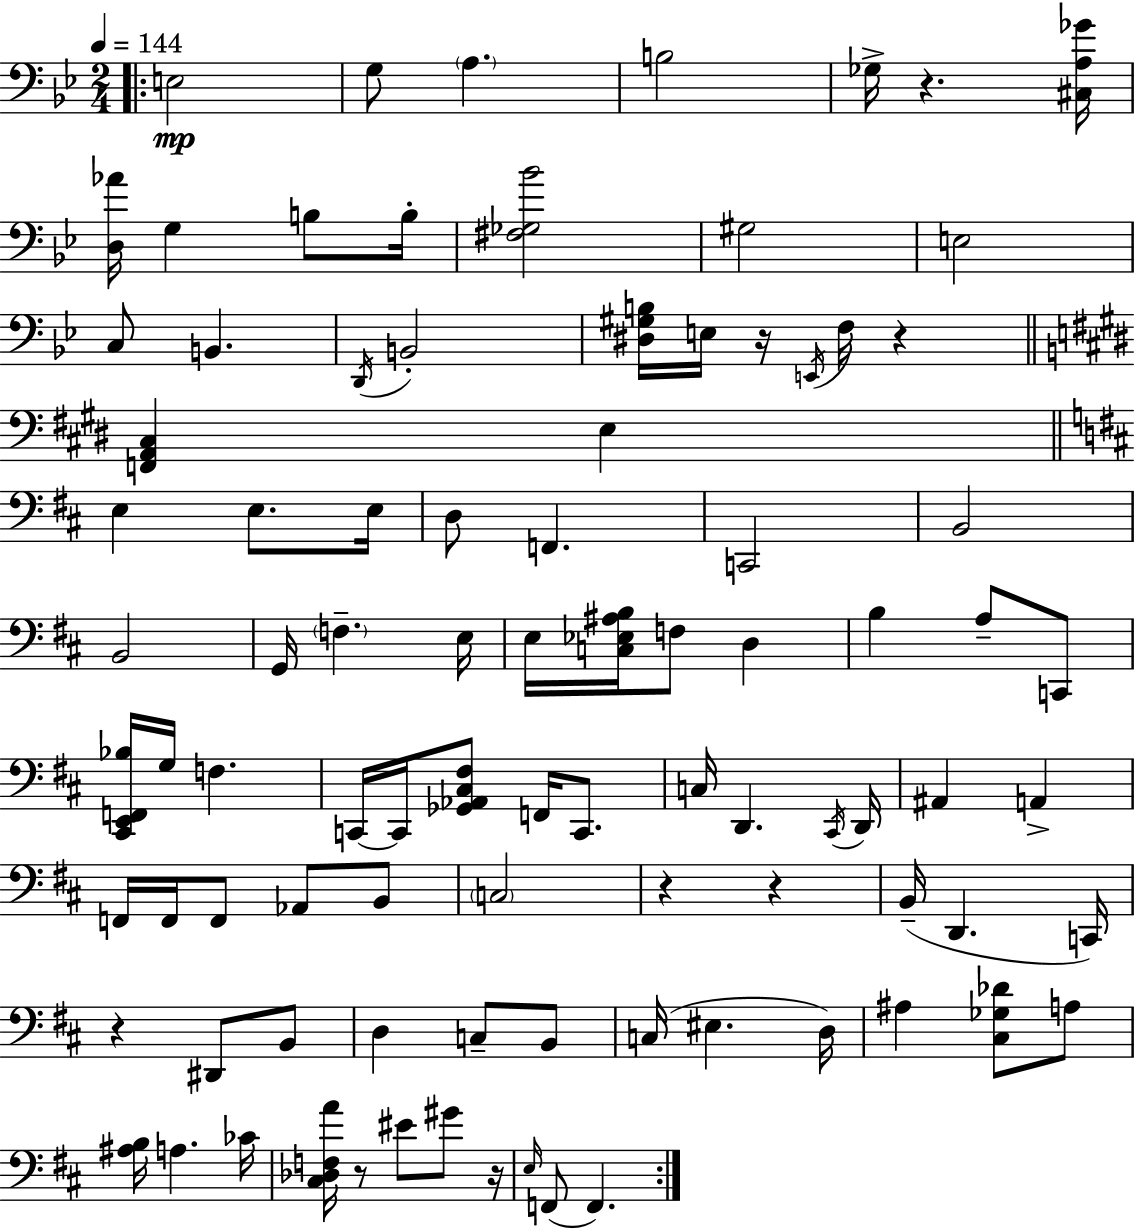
X:1
T:
M:2/4
L:1/8
Q:1/4=144
K:Bb clef=bass
|: !mp!=E,4 | G, A,3 | =B,4 | !accent!_G,/2 z3 [^C,A,_G]/2 |
[D,_A]/2 G,2 =B, .=B,/2 | [^F,_G,B]4 | ^G,4 | =E,4 |
C, =B,,3 | {/D,,/2} .=B,,4 | [^D,^G,=B,]/2 =E,/2 z/2 {/=E,,/2} F,/2 z2 ||
K:E clef=bass
[=F,,A,,C,]2 E,2 ||
K:D clef=bass
E,2 E,3/2 E,/2 | D, =F,,3 | =C,,4 | B,,4 |
B,,4 | G,,/2 !tenuto!=F,3 E,/2 | E,/2 [=C,_E,^A,B,]/2 =F, D,2 | B,2 !tenuto!A, =C,, |
[C,,E,,=F,,_B,]/2 G,/2 =F,3 | =C,,/2- =C,,/2 [_G,,_A,,^C,F,] =F,,/2 =C,,3/2 | =C,/2 D,,3 {/^C,,/2} D,,/2 | ^A,,2 !accent!=A,,2 |
=F,,/2 =F,,/2 =F,, _A,, B,, | =C,4 | z2 z2 | (!tenuto!B,,/2 D,,3 =C,,/2) |
z2 ^D,, B,, | D,2 !tenuto!=C, B,, | (=C,/2 ^E,3 D,/2) | ^A,2 [C,_G,_D] =A, |
[^A,B,]/2 =A,3 _C/2 | [C,_D,=F,A]/2 z ^E ^G z/2 | {E,/2} (=F,, =F,,3) :|